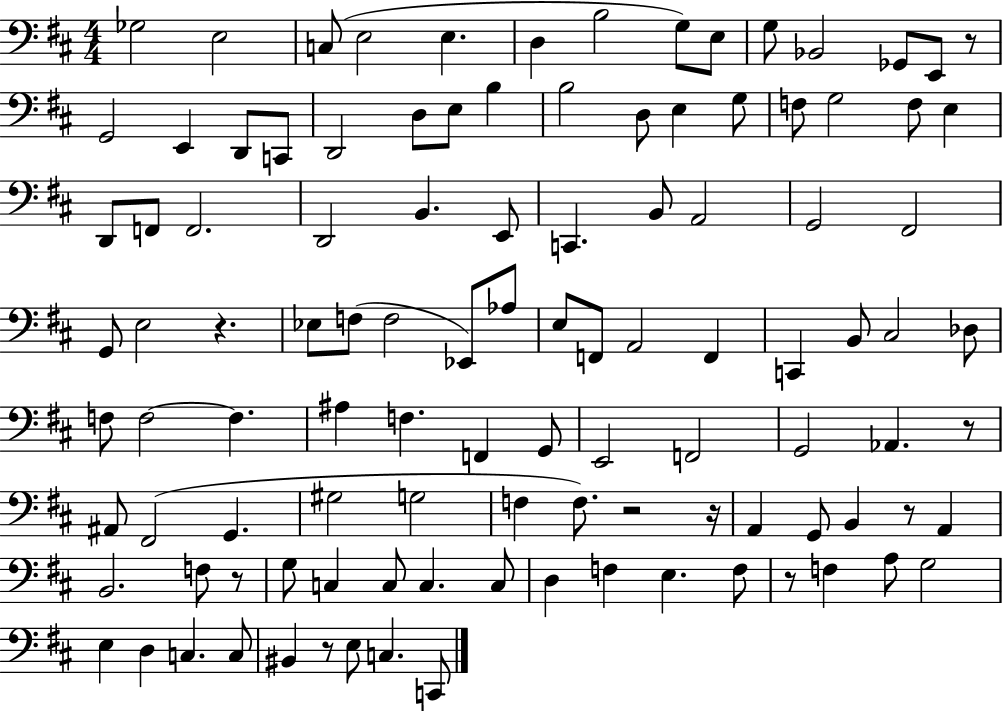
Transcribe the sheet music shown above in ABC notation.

X:1
T:
M:4/4
L:1/8
K:D clef=bass
_G,4 E,4 | (=C, E,4 E,3 | D,2 B,4 G,) E, | G, _B,,4 _G,, E,, z |
G,,4 E,,2 D,, =C,, | D,,4 D, E, B,2 | B,4 D, E,2 G, | =F, G,4 =F, E,2 |
D,, =F,, =F,,6 | D,,4 B,,3 E,, | =C,,3 B,, A,,4 | G,,4 F,,4 |
G,, E,4 z3 | _E, (=F, =F,4 _E,,) _A, | E, =F,, A,,4 =F,,2 | =C,,2 B,, ^C,4 _D, |
=F, =F,4- =F,3 | ^A,2 =F,3 =F,,2 G,, | E,,4 =F,,4 | G,,4 _A,,3 z |
^A,, (F,,4 G,,3 | ^G,4 =G,4 | =F,2 =F,3/2) z4 z/2 | A,,2 G,, B,,2 z A,,2 |
B,,6 =F, z | G, =C,2 =C, =C,3 =C, | D,2 =F,2 E,3 =F, | z =F,2 A, G,4 |
E,2 D,2 =C,3 =C, | ^B,,2 z E, =C,3 =C,, |]